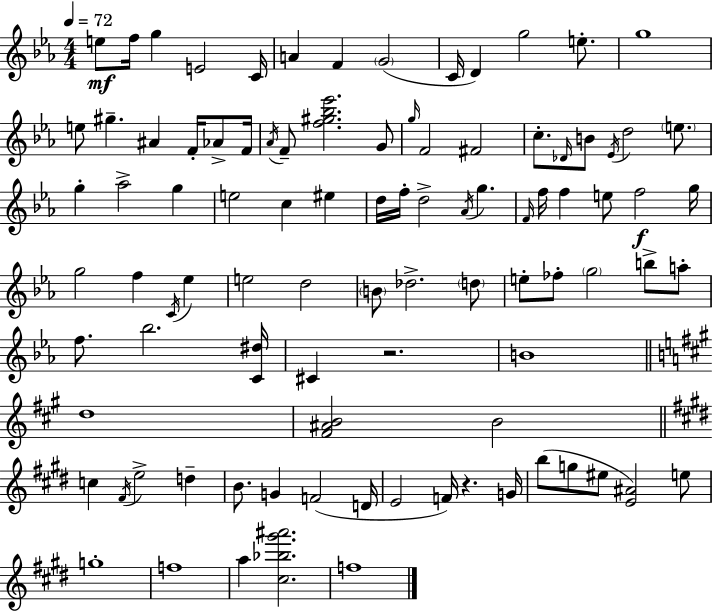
X:1
T:
M:4/4
L:1/8
Q:1/4=72
K:Eb
!mf!=e f/2 g2 =E4 C/2 | =A2 F2 (G4 | C/2 D2) g4 .=e3/2 | g8 |
=e !tenuto!^g3 ^A2 .F/2 !accent!_A F/2 | {/A/2} !tenuto!F [f^gbe']6 =G | {g/2} F4 ^F4 | .c3/2 {_D/2} =B {/E/2} =d4 =e3/2 |
.g2 !accent!a4 g2 | =e4 c2 ^e2 | d/2 .f/2 !accent!d4 {/A/2} g3 | {F/2} f/2 f2 =e !f!f4 g/2 |
g4 f2 {/C/2} e2 | =e4 d4 | =B !accent!_d6 =d | .=e ._f g4 !accent!=b .=a |
f3/2 b6 [C^d]/2 | ^C2 z6 | =B8 ||
K:A
d8 | [F^AB]4 B4 ||
K:E
=c2 {/F/2} !accent!e4 !tenuto!=d2 | B3/2 =G2 (=F4 =D/2 | E4 =F/2) z3 =G/2 | (b =g ^e [=E^A]4) =e |
.=g8 | =f8 | a2 [c_bg'^a']6 | =f8 |]